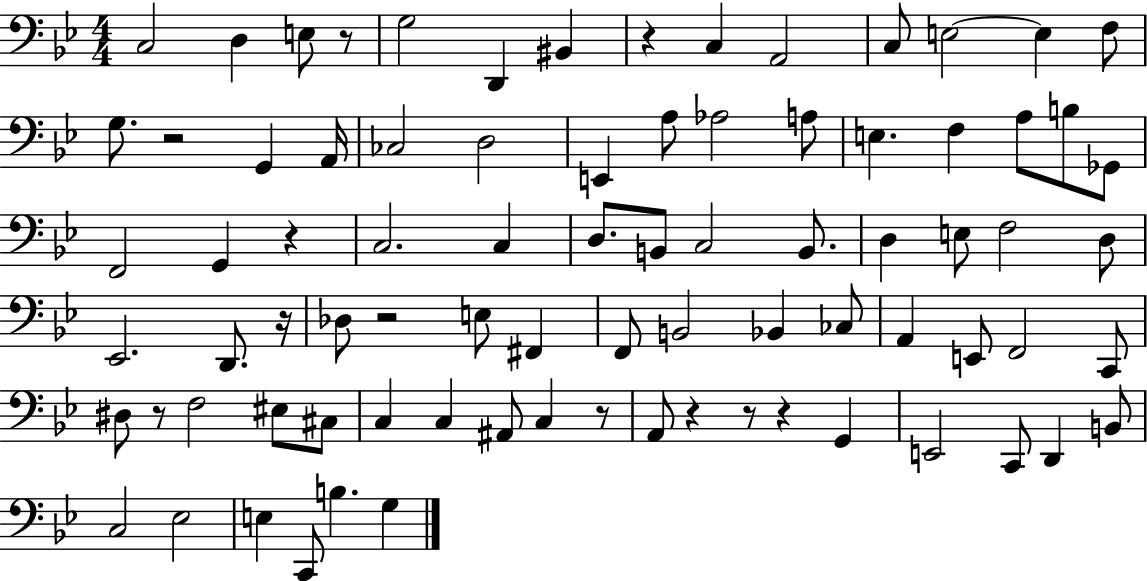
C3/h D3/q E3/e R/e G3/h D2/q B#2/q R/q C3/q A2/h C3/e E3/h E3/q F3/e G3/e. R/h G2/q A2/s Cb3/h D3/h E2/q A3/e Ab3/h A3/e E3/q. F3/q A3/e B3/e Gb2/e F2/h G2/q R/q C3/h. C3/q D3/e. B2/e C3/h B2/e. D3/q E3/e F3/h D3/e Eb2/h. D2/e. R/s Db3/e R/h E3/e F#2/q F2/e B2/h Bb2/q Cb3/e A2/q E2/e F2/h C2/e D#3/e R/e F3/h E#3/e C#3/e C3/q C3/q A#2/e C3/q R/e A2/e R/q R/e R/q G2/q E2/h C2/e D2/q B2/e C3/h Eb3/h E3/q C2/e B3/q. G3/q